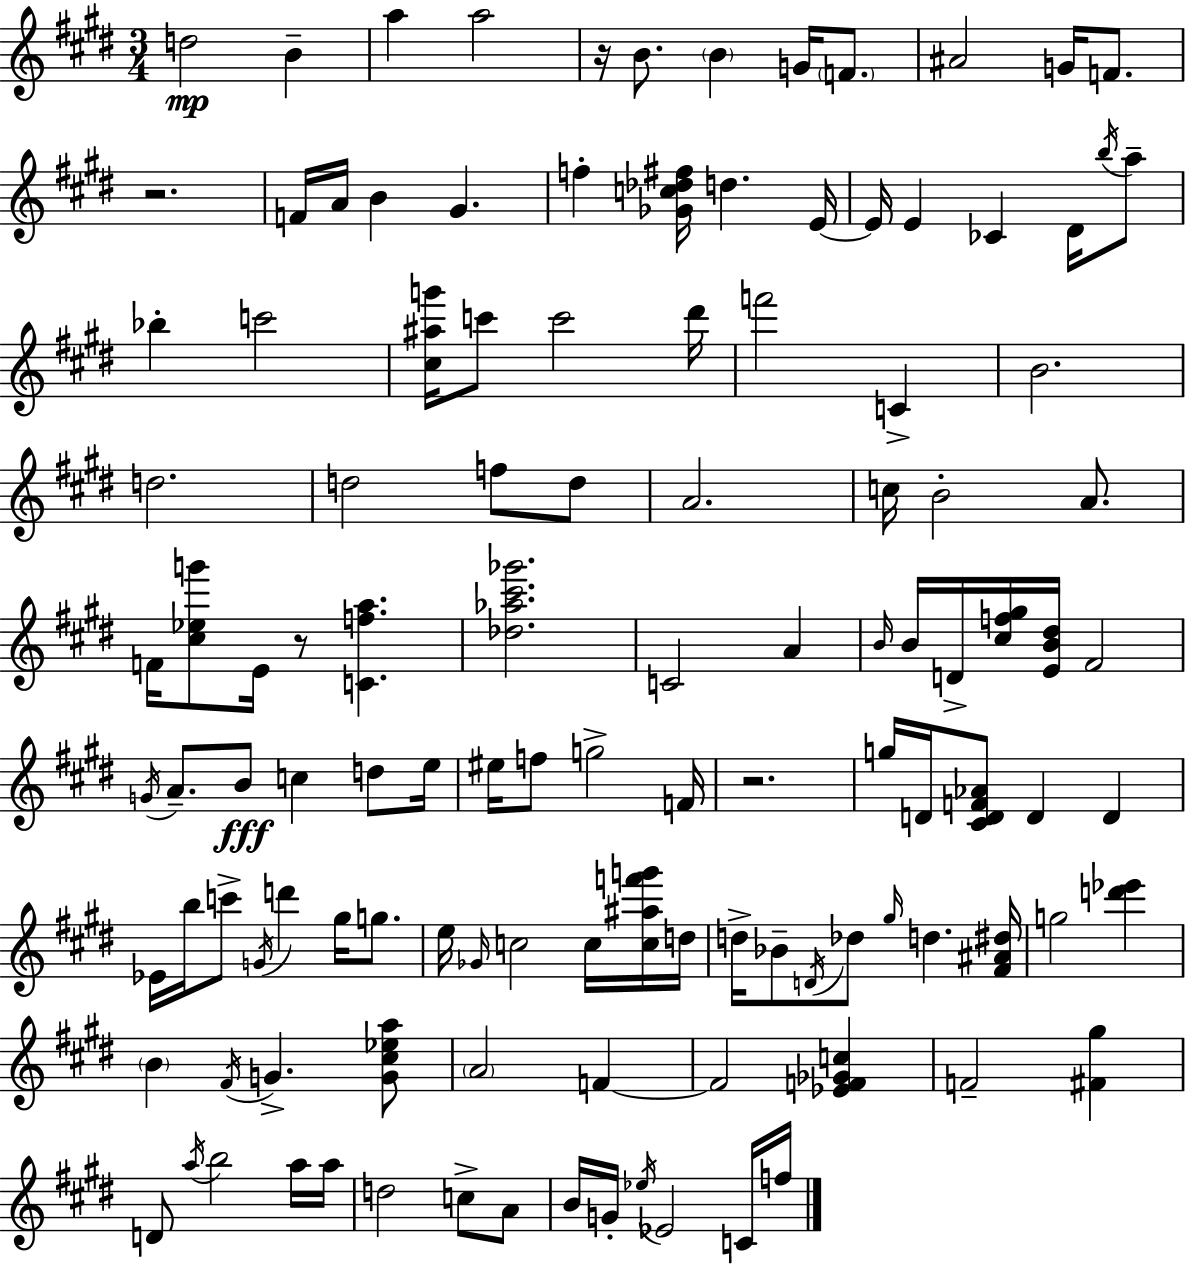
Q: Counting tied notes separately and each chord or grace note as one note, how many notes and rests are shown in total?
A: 120